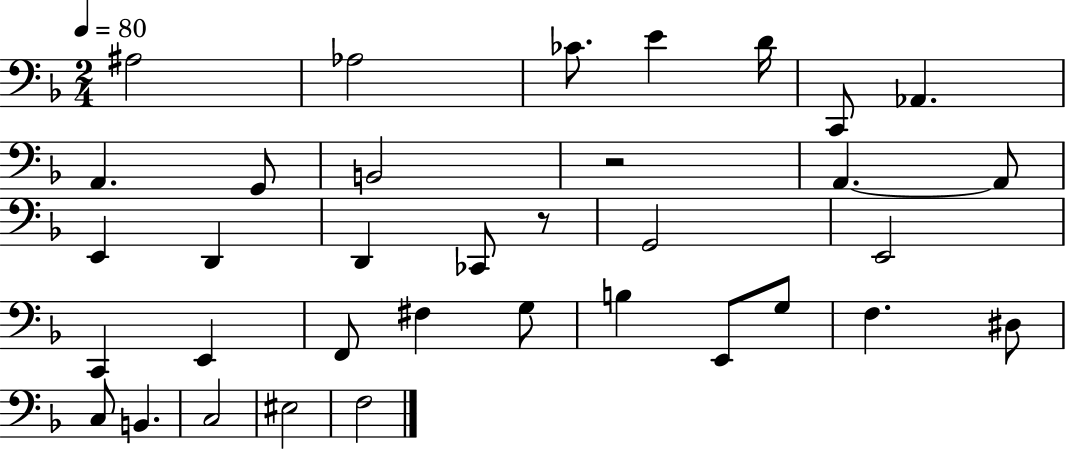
A#3/h Ab3/h Cb4/e. E4/q D4/s C2/e Ab2/q. A2/q. G2/e B2/h R/h A2/q. A2/e E2/q D2/q D2/q Cb2/e R/e G2/h E2/h C2/q E2/q F2/e F#3/q G3/e B3/q E2/e G3/e F3/q. D#3/e C3/e B2/q. C3/h E#3/h F3/h